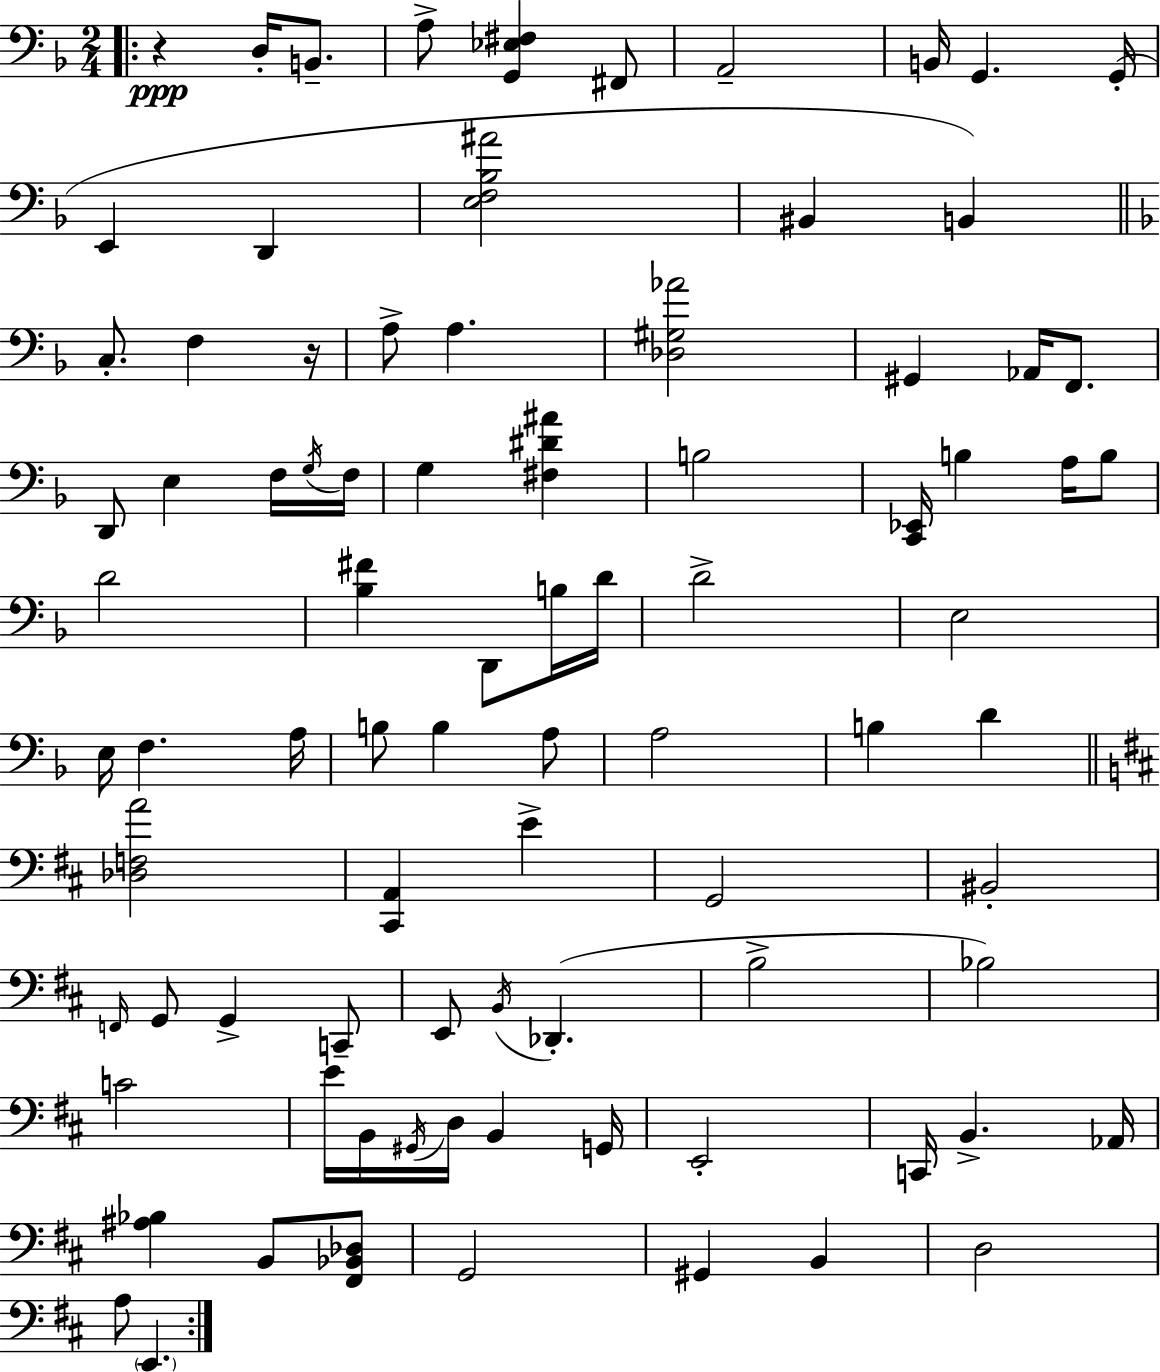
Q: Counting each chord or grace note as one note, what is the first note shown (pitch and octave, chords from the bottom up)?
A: D3